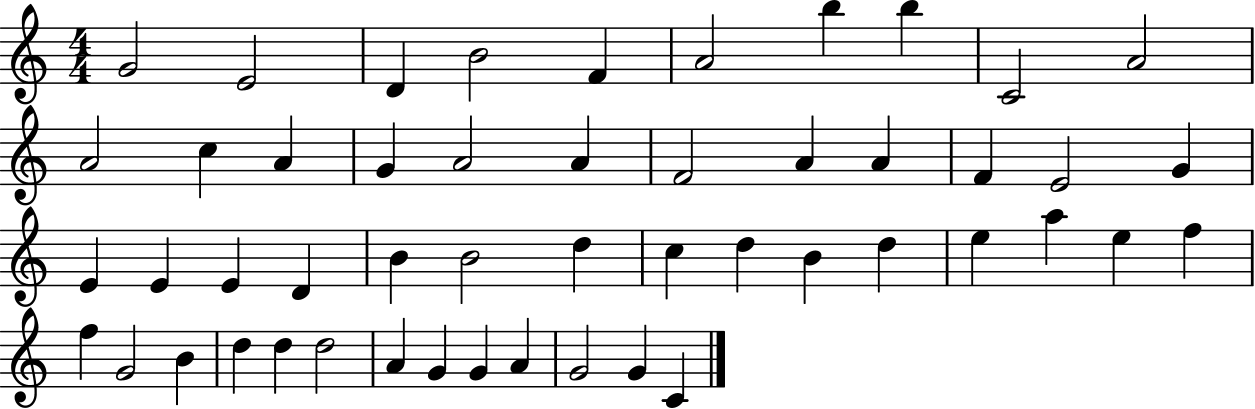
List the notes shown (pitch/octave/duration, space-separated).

G4/h E4/h D4/q B4/h F4/q A4/h B5/q B5/q C4/h A4/h A4/h C5/q A4/q G4/q A4/h A4/q F4/h A4/q A4/q F4/q E4/h G4/q E4/q E4/q E4/q D4/q B4/q B4/h D5/q C5/q D5/q B4/q D5/q E5/q A5/q E5/q F5/q F5/q G4/h B4/q D5/q D5/q D5/h A4/q G4/q G4/q A4/q G4/h G4/q C4/q